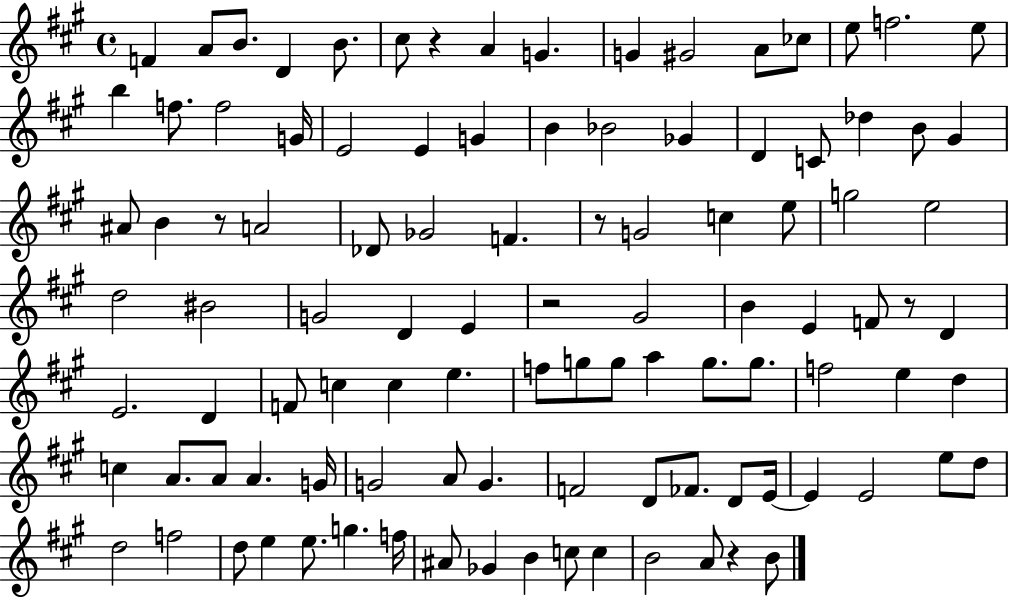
F4/q A4/e B4/e. D4/q B4/e. C#5/e R/q A4/q G4/q. G4/q G#4/h A4/e Cb5/e E5/e F5/h. E5/e B5/q F5/e. F5/h G4/s E4/h E4/q G4/q B4/q Bb4/h Gb4/q D4/q C4/e Db5/q B4/e G#4/q A#4/e B4/q R/e A4/h Db4/e Gb4/h F4/q. R/e G4/h C5/q E5/e G5/h E5/h D5/h B#4/h G4/h D4/q E4/q R/h G#4/h B4/q E4/q F4/e R/e D4/q E4/h. D4/q F4/e C5/q C5/q E5/q. F5/e G5/e G5/e A5/q G5/e. G5/e. F5/h E5/q D5/q C5/q A4/e. A4/e A4/q. G4/s G4/h A4/e G4/q. F4/h D4/e Fb4/e. D4/e E4/s E4/q E4/h E5/e D5/e D5/h F5/h D5/e E5/q E5/e. G5/q. F5/s A#4/e Gb4/q B4/q C5/e C5/q B4/h A4/e R/q B4/e